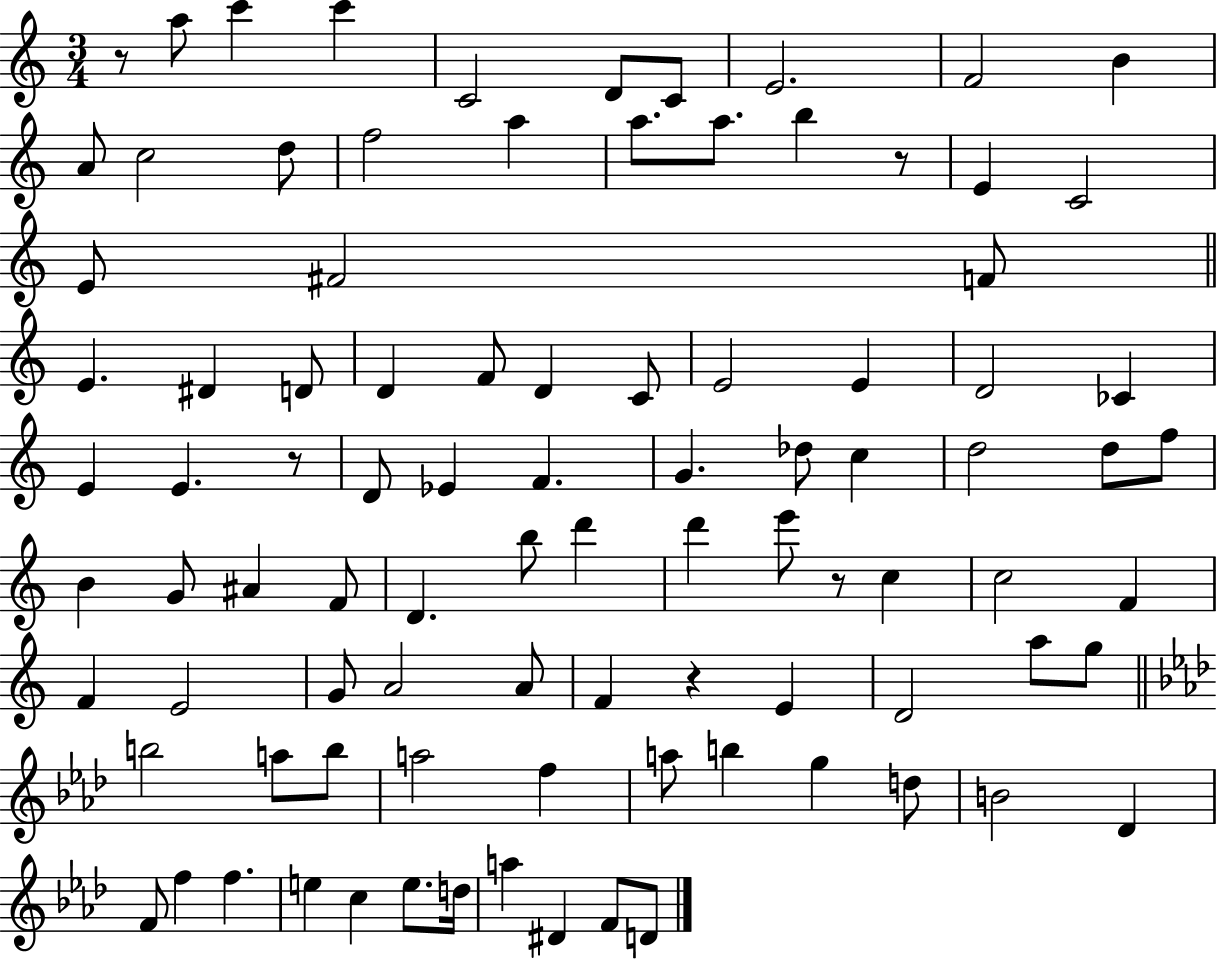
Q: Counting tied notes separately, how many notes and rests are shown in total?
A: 93